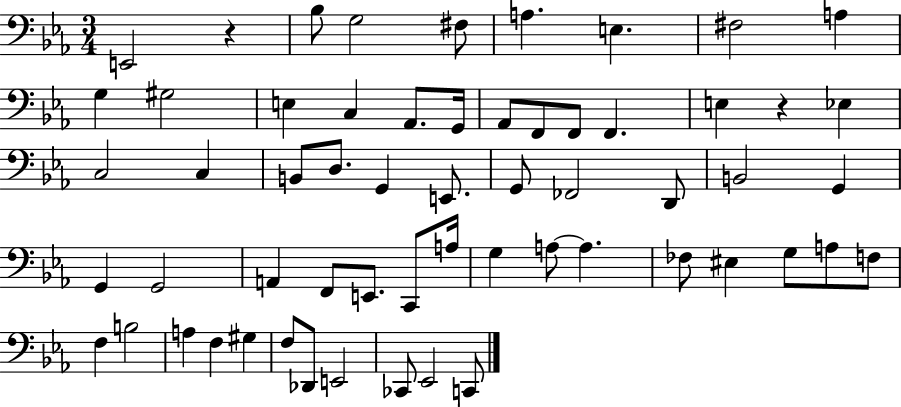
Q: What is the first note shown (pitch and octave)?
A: E2